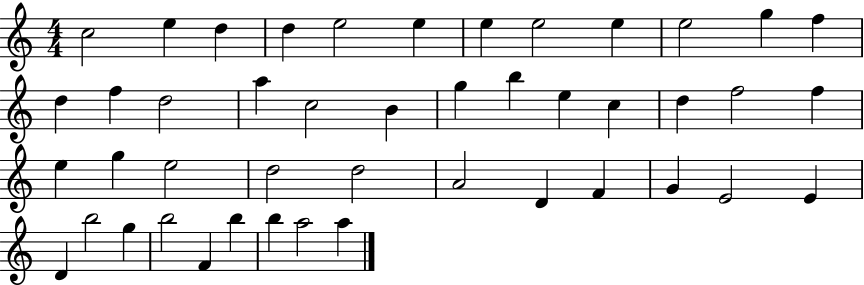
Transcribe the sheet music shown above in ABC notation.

X:1
T:
M:4/4
L:1/8
K:C
c4 e2 d2 | d2 e4 e2 | e2 e4 e2 | e4 g2 f2 |
d2 f2 d4 | a2 c4 B2 | g2 b2 e2 c2 | d2 f4 f2 |
e2 g2 e4 | d4 d4 | A4 D2 F2 | G2 E4 E2 |
D2 b4 g2 | b4 F2 b2 | b2 a4 a2 |]